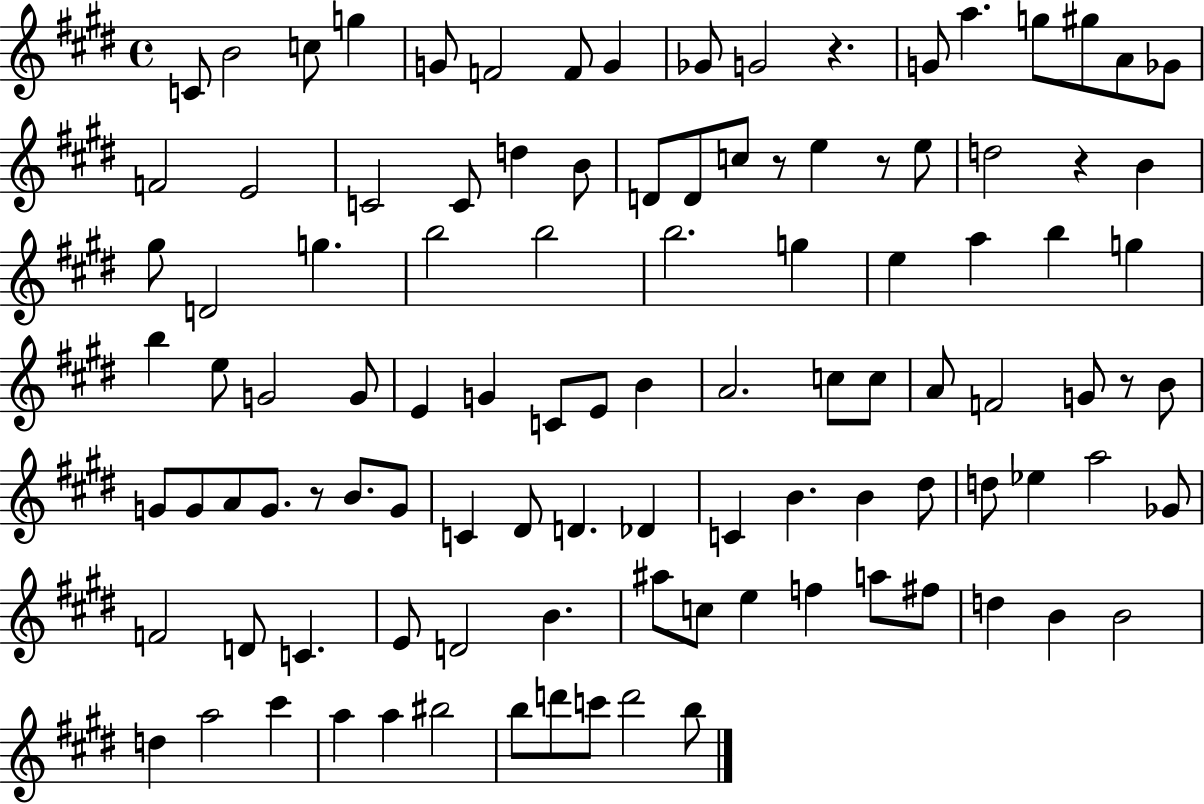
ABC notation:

X:1
T:
M:C
L:1/8
K:E
=C B4 =c =g2 | =G =F4 =F =G2 | _G =G4 z3 | =G a3 =g ^g A _G |
=F4 E4 | =C4 =C =d2 B | =D =D =c z e2 z e | =d4 z2 B2 |
g =D4 =g3 | b4 b4 | b6 =g2 | e2 a2 b2 =g2 |
b2 e =G4 =G | E2 =G2 =C E B2 | A6 =c =c | A =F4 =G z B |
=G =G A =G3/2 z B3/2 =G | =C2 D =D3 _D2 | =C2 B3 B2 d | =d _e2 a4 _G |
=F4 =D =C3 | E =D4 B3 | ^a =c e2 =f2 =a ^f | =d2 B2 B4 |
=d2 a4 c'2 | a2 a2 ^b4 | b =d' =c' =d'4 b |]